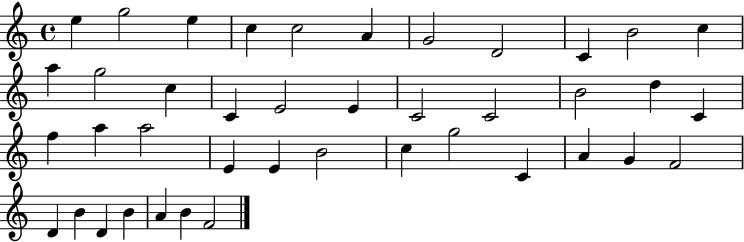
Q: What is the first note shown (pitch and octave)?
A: E5